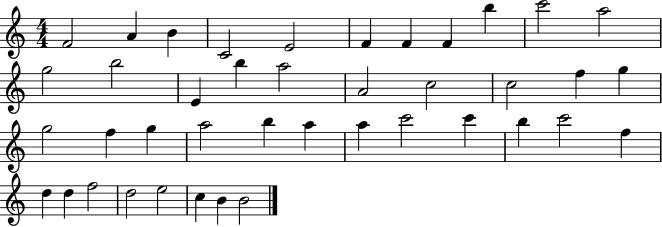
{
  \clef treble
  \numericTimeSignature
  \time 4/4
  \key c \major
  f'2 a'4 b'4 | c'2 e'2 | f'4 f'4 f'4 b''4 | c'''2 a''2 | \break g''2 b''2 | e'4 b''4 a''2 | a'2 c''2 | c''2 f''4 g''4 | \break g''2 f''4 g''4 | a''2 b''4 a''4 | a''4 c'''2 c'''4 | b''4 c'''2 f''4 | \break d''4 d''4 f''2 | d''2 e''2 | c''4 b'4 b'2 | \bar "|."
}